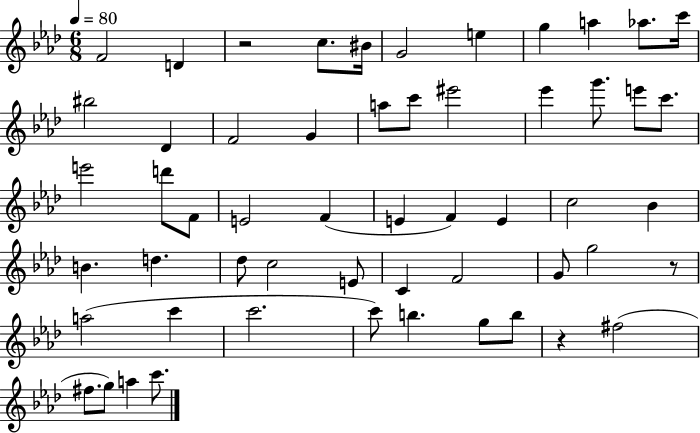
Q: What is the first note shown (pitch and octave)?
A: F4